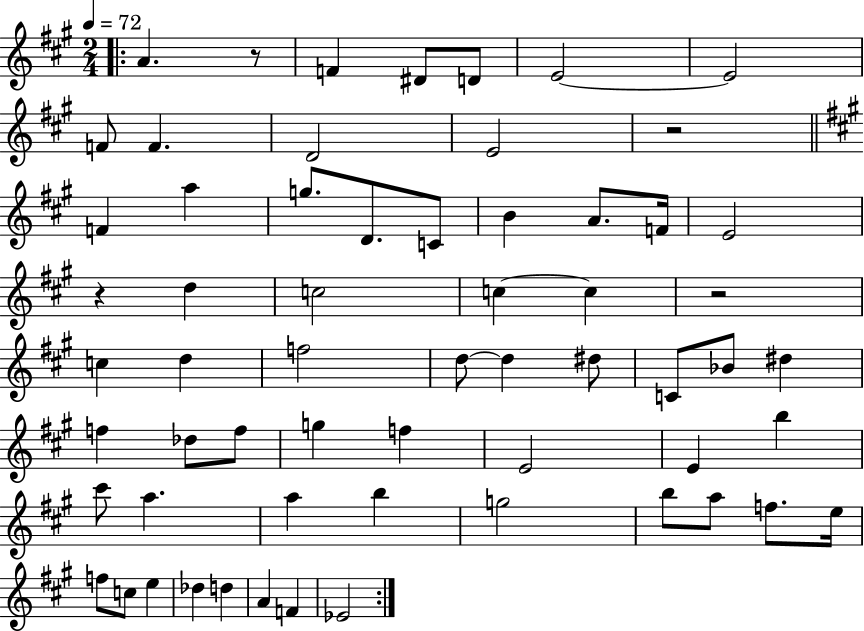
X:1
T:
M:2/4
L:1/8
Q:1/4=72
K:A
|: A3 z | =F2 ^D =D | E4- | E4 |
=F =F3 | D4 | E4 | z4 ||
K:A
=F2 a2 | =g3/2 D3/2 =C | B2 A3/2 =F/2 | E4 |
z2 d2 | =c4 | =c2- =c2 | z4 |
=c2 d2 | =f4 | d- d2 ^d | =C _B ^d2 |
=f2 _d =f | =g2 =f2 | E4 | E2 b2 |
c' a3 | a2 b2 | =g4 | b a =f3/2 e/2 |
=f =c e2 | _d2 =d2 | A2 =F2 | _E4 :|